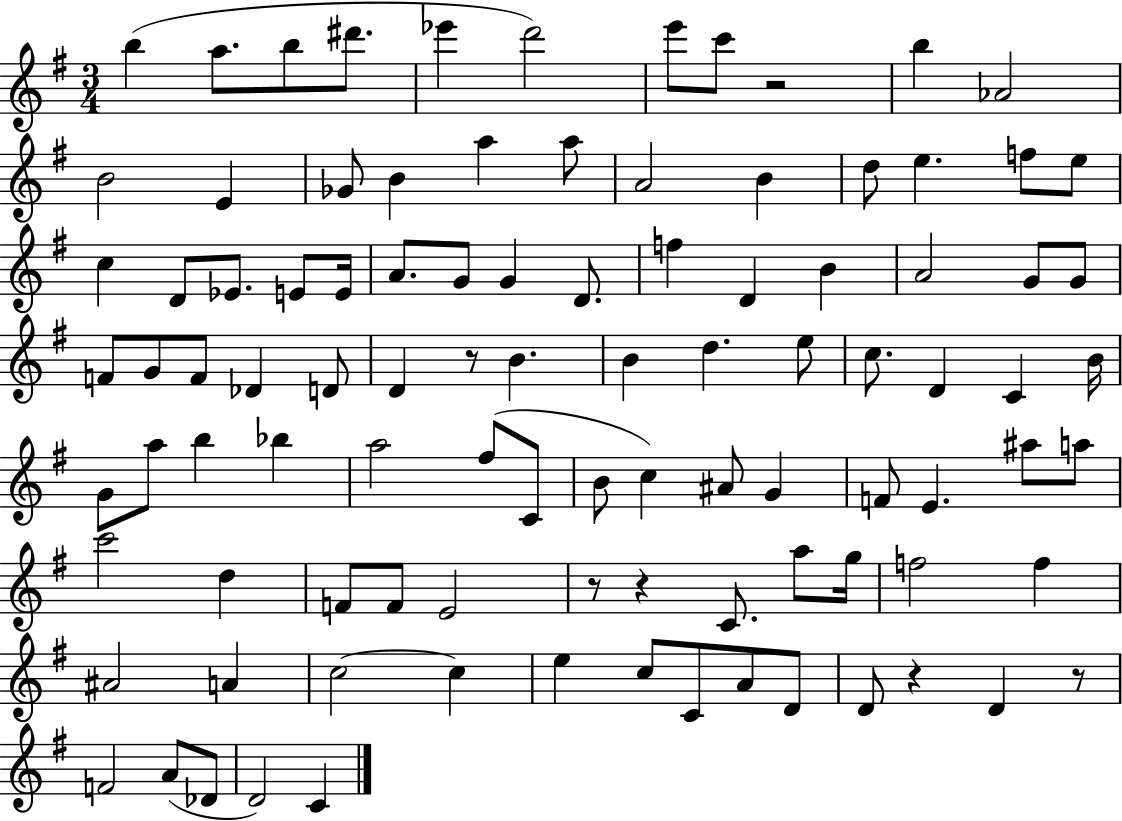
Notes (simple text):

B5/q A5/e. B5/e D#6/e. Eb6/q D6/h E6/e C6/e R/h B5/q Ab4/h B4/h E4/q Gb4/e B4/q A5/q A5/e A4/h B4/q D5/e E5/q. F5/e E5/e C5/q D4/e Eb4/e. E4/e E4/s A4/e. G4/e G4/q D4/e. F5/q D4/q B4/q A4/h G4/e G4/e F4/e G4/e F4/e Db4/q D4/e D4/q R/e B4/q. B4/q D5/q. E5/e C5/e. D4/q C4/q B4/s G4/e A5/e B5/q Bb5/q A5/h F#5/e C4/e B4/e C5/q A#4/e G4/q F4/e E4/q. A#5/e A5/e C6/h D5/q F4/e F4/e E4/h R/e R/q C4/e. A5/e G5/s F5/h F5/q A#4/h A4/q C5/h C5/q E5/q C5/e C4/e A4/e D4/e D4/e R/q D4/q R/e F4/h A4/e Db4/e D4/h C4/q